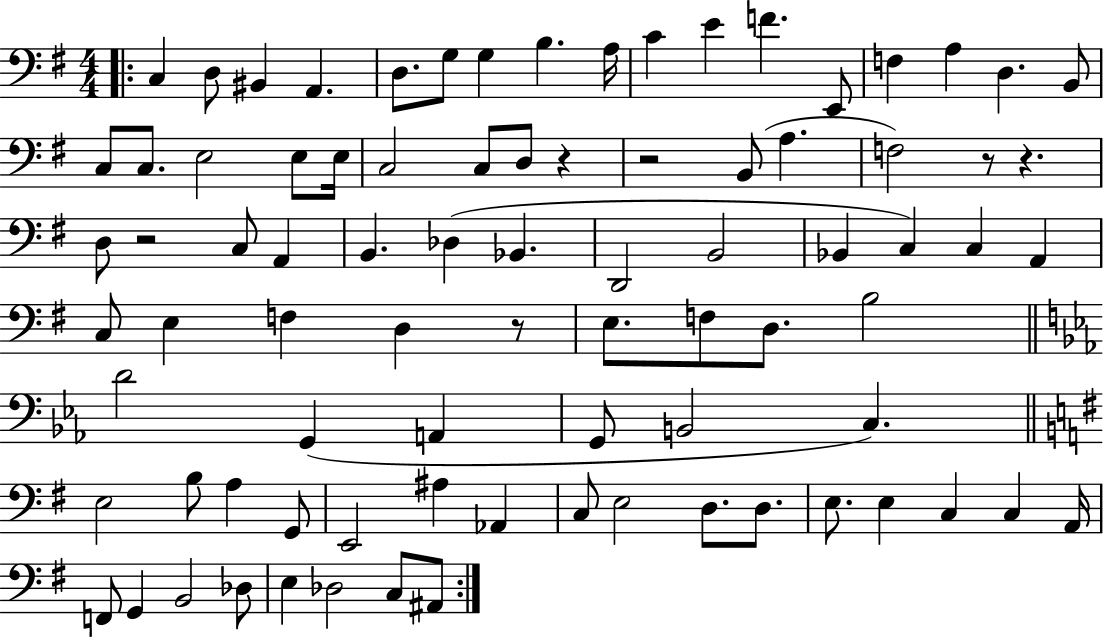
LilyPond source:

{
  \clef bass
  \numericTimeSignature
  \time 4/4
  \key g \major
  \repeat volta 2 { \bar ".|:" c4 d8 bis,4 a,4. | d8. g8 g4 b4. a16 | c'4 e'4 f'4. e,8 | f4 a4 d4. b,8 | \break c8 c8. e2 e8 e16 | c2 c8 d8 r4 | r2 b,8( a4. | f2) r8 r4. | \break d8 r2 c8 a,4 | b,4. des4( bes,4. | d,2 b,2 | bes,4 c4) c4 a,4 | \break c8 e4 f4 d4 r8 | e8. f8 d8. b2 | \bar "||" \break \key c \minor d'2 g,4( a,4 | g,8 b,2 c4.) | \bar "||" \break \key g \major e2 b8 a4 g,8 | e,2 ais4 aes,4 | c8 e2 d8. d8. | e8. e4 c4 c4 a,16 | \break f,8 g,4 b,2 des8 | e4 des2 c8 ais,8 | }
}